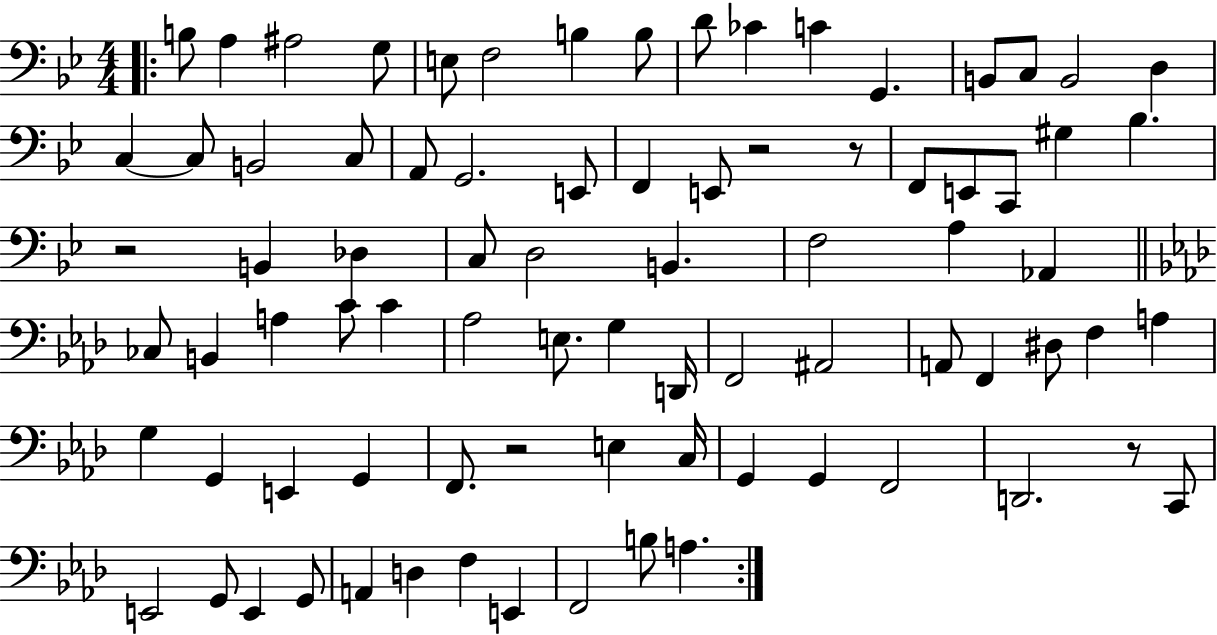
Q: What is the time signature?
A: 4/4